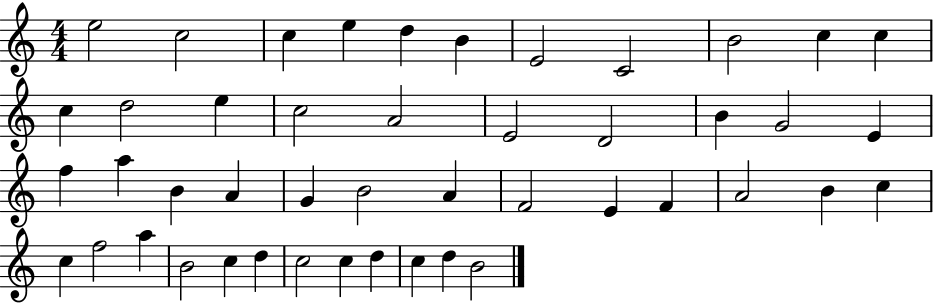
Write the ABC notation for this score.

X:1
T:
M:4/4
L:1/8
K:C
e4 c4 | c2 e2 d2 B2 | E4 C4 | B4 c2 c2 |
c2 d4 e2 | c4 A4 | E4 D4 | B2 G4 E2 |
f2 a2 B2 A2 | G2 B4 A2 | F4 E2 F2 | A4 B2 c2 |
c2 f4 a2 | B4 c2 d2 | c4 c2 d2 | c2 d2 B4 |]